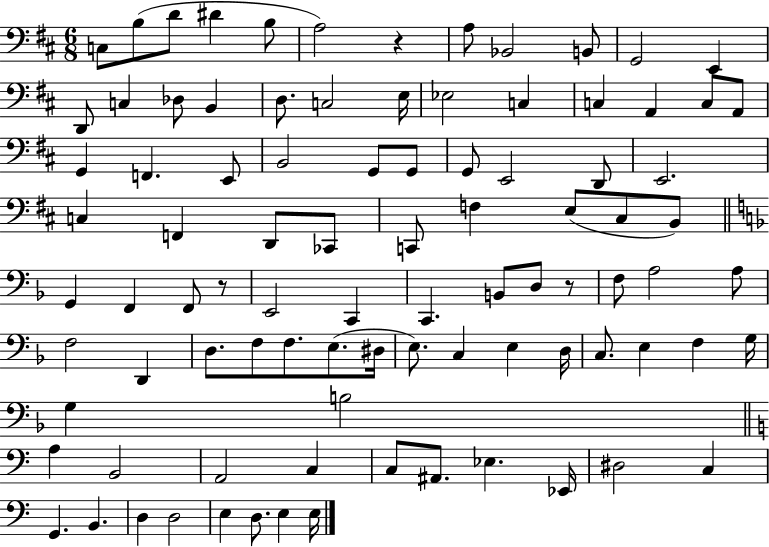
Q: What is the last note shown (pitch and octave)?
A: E3